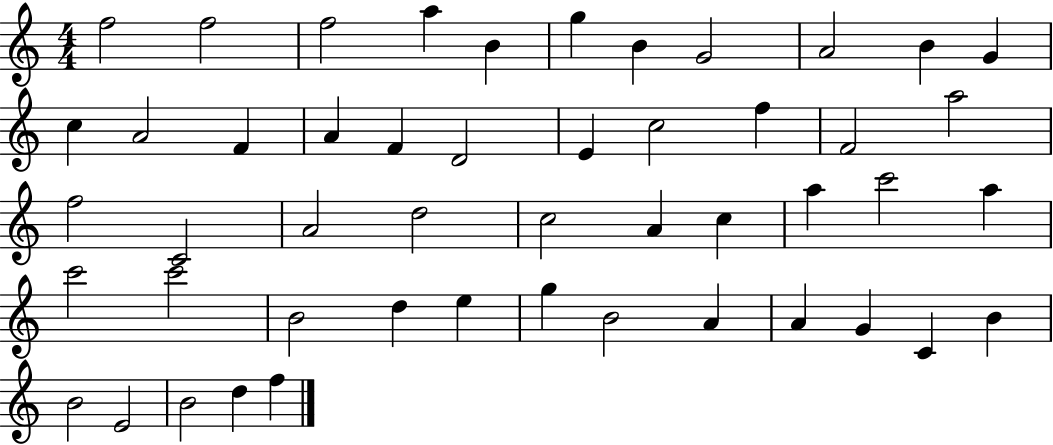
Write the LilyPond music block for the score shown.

{
  \clef treble
  \numericTimeSignature
  \time 4/4
  \key c \major
  f''2 f''2 | f''2 a''4 b'4 | g''4 b'4 g'2 | a'2 b'4 g'4 | \break c''4 a'2 f'4 | a'4 f'4 d'2 | e'4 c''2 f''4 | f'2 a''2 | \break f''2 c'2 | a'2 d''2 | c''2 a'4 c''4 | a''4 c'''2 a''4 | \break c'''2 c'''2 | b'2 d''4 e''4 | g''4 b'2 a'4 | a'4 g'4 c'4 b'4 | \break b'2 e'2 | b'2 d''4 f''4 | \bar "|."
}